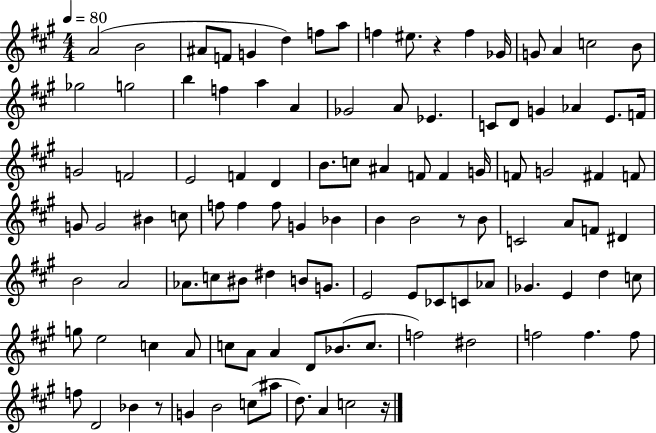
A4/h B4/h A#4/e F4/e G4/q D5/q F5/e A5/e F5/q E#5/e. R/q F5/q Gb4/s G4/e A4/q C5/h B4/e Gb5/h G5/h B5/q F5/q A5/q A4/q Gb4/h A4/e Eb4/q. C4/e D4/e G4/q Ab4/q E4/e. F4/s G4/h F4/h E4/h F4/q D4/q B4/e. C5/e A#4/q F4/e F4/q G4/s F4/e G4/h F#4/q F4/e G4/e G4/h B#4/q C5/e F5/e F5/q F5/e G4/q Bb4/q B4/q B4/h R/e B4/e C4/h A4/e F4/e D#4/q B4/h A4/h Ab4/e. C5/e B#4/e D#5/q B4/e G4/e. E4/h E4/e Cb4/e C4/e Ab4/e Gb4/q. E4/q D5/q C5/e G5/e E5/h C5/q A4/e C5/e A4/e A4/q D4/e Bb4/e. C5/e. F5/h D#5/h F5/h F5/q. F5/e F5/e D4/h Bb4/q R/e G4/q B4/h C5/e A#5/e D5/e. A4/q C5/h R/s